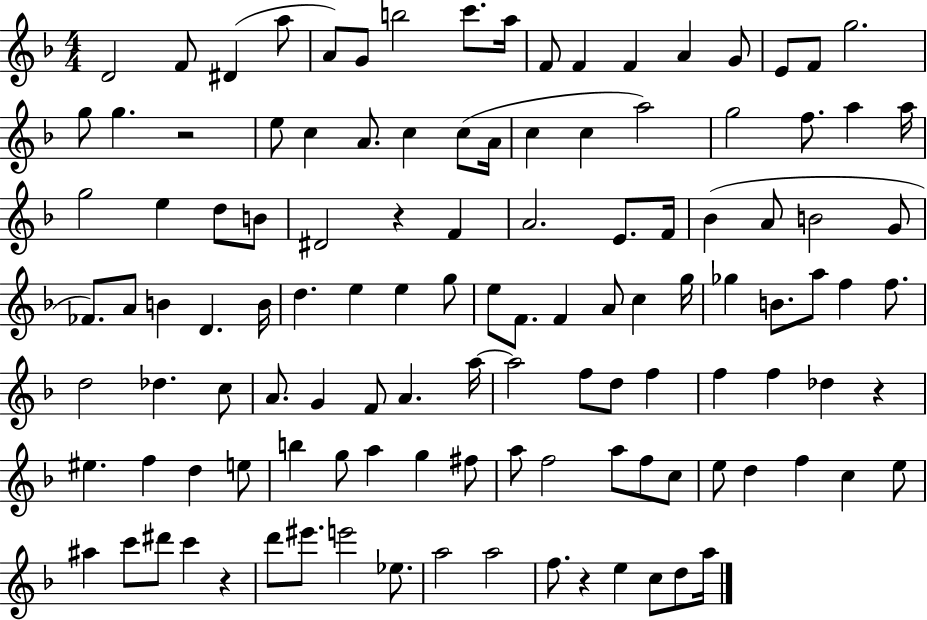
{
  \clef treble
  \numericTimeSignature
  \time 4/4
  \key f \major
  d'2 f'8 dis'4( a''8 | a'8) g'8 b''2 c'''8. a''16 | f'8 f'4 f'4 a'4 g'8 | e'8 f'8 g''2. | \break g''8 g''4. r2 | e''8 c''4 a'8. c''4 c''8( a'16 | c''4 c''4 a''2) | g''2 f''8. a''4 a''16 | \break g''2 e''4 d''8 b'8 | dis'2 r4 f'4 | a'2. e'8. f'16 | bes'4( a'8 b'2 g'8 | \break fes'8.) a'8 b'4 d'4. b'16 | d''4. e''4 e''4 g''8 | e''8 f'8. f'4 a'8 c''4 g''16 | ges''4 b'8. a''8 f''4 f''8. | \break d''2 des''4. c''8 | a'8. g'4 f'8 a'4. a''16~ | a''2 f''8 d''8 f''4 | f''4 f''4 des''4 r4 | \break eis''4. f''4 d''4 e''8 | b''4 g''8 a''4 g''4 fis''8 | a''8 f''2 a''8 f''8 c''8 | e''8 d''4 f''4 c''4 e''8 | \break ais''4 c'''8 dis'''8 c'''4 r4 | d'''8 eis'''8. e'''2 ees''8. | a''2 a''2 | f''8. r4 e''4 c''8 d''8 a''16 | \break \bar "|."
}